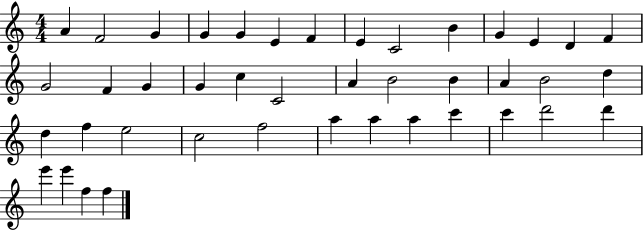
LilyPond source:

{
  \clef treble
  \numericTimeSignature
  \time 4/4
  \key c \major
  a'4 f'2 g'4 | g'4 g'4 e'4 f'4 | e'4 c'2 b'4 | g'4 e'4 d'4 f'4 | \break g'2 f'4 g'4 | g'4 c''4 c'2 | a'4 b'2 b'4 | a'4 b'2 d''4 | \break d''4 f''4 e''2 | c''2 f''2 | a''4 a''4 a''4 c'''4 | c'''4 d'''2 d'''4 | \break e'''4 e'''4 f''4 f''4 | \bar "|."
}